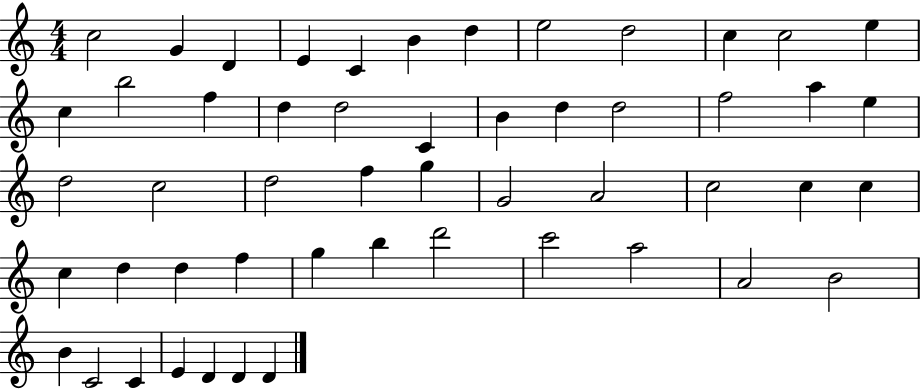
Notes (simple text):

C5/h G4/q D4/q E4/q C4/q B4/q D5/q E5/h D5/h C5/q C5/h E5/q C5/q B5/h F5/q D5/q D5/h C4/q B4/q D5/q D5/h F5/h A5/q E5/q D5/h C5/h D5/h F5/q G5/q G4/h A4/h C5/h C5/q C5/q C5/q D5/q D5/q F5/q G5/q B5/q D6/h C6/h A5/h A4/h B4/h B4/q C4/h C4/q E4/q D4/q D4/q D4/q